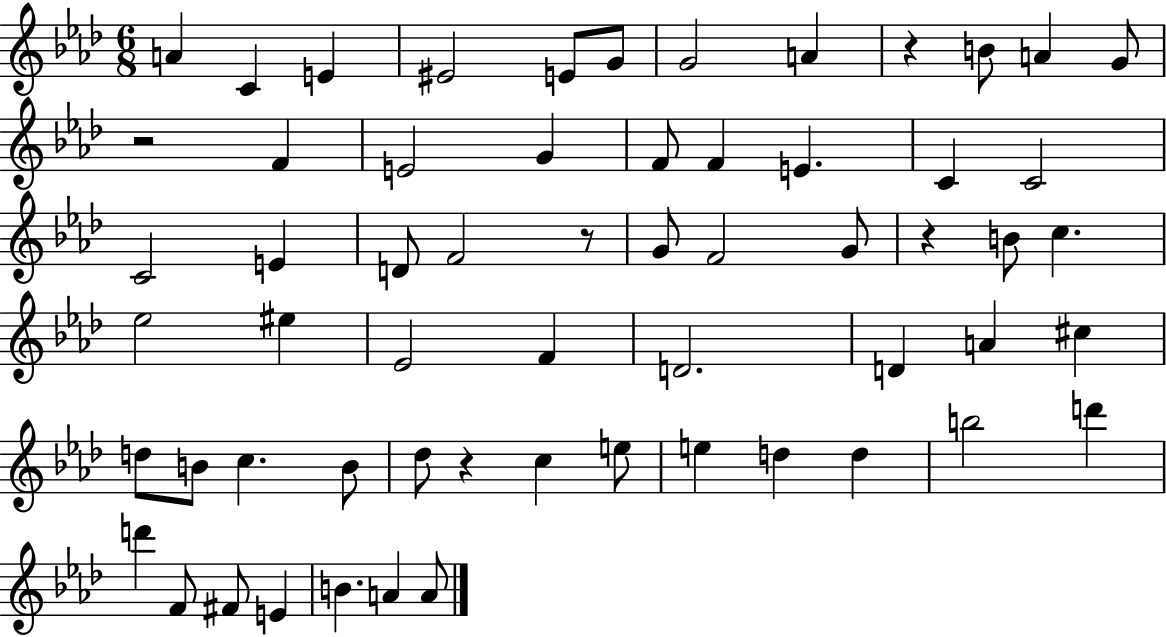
{
  \clef treble
  \numericTimeSignature
  \time 6/8
  \key aes \major
  a'4 c'4 e'4 | eis'2 e'8 g'8 | g'2 a'4 | r4 b'8 a'4 g'8 | \break r2 f'4 | e'2 g'4 | f'8 f'4 e'4. | c'4 c'2 | \break c'2 e'4 | d'8 f'2 r8 | g'8 f'2 g'8 | r4 b'8 c''4. | \break ees''2 eis''4 | ees'2 f'4 | d'2. | d'4 a'4 cis''4 | \break d''8 b'8 c''4. b'8 | des''8 r4 c''4 e''8 | e''4 d''4 d''4 | b''2 d'''4 | \break d'''4 f'8 fis'8 e'4 | b'4. a'4 a'8 | \bar "|."
}